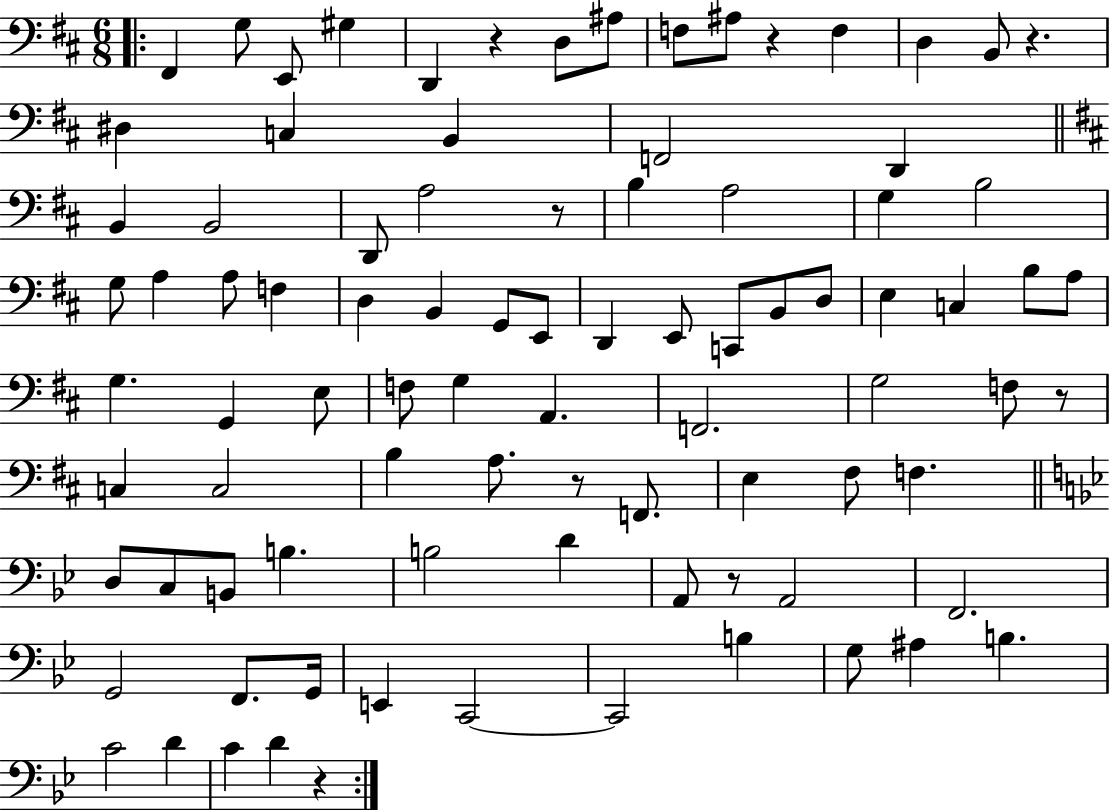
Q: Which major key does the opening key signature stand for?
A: D major